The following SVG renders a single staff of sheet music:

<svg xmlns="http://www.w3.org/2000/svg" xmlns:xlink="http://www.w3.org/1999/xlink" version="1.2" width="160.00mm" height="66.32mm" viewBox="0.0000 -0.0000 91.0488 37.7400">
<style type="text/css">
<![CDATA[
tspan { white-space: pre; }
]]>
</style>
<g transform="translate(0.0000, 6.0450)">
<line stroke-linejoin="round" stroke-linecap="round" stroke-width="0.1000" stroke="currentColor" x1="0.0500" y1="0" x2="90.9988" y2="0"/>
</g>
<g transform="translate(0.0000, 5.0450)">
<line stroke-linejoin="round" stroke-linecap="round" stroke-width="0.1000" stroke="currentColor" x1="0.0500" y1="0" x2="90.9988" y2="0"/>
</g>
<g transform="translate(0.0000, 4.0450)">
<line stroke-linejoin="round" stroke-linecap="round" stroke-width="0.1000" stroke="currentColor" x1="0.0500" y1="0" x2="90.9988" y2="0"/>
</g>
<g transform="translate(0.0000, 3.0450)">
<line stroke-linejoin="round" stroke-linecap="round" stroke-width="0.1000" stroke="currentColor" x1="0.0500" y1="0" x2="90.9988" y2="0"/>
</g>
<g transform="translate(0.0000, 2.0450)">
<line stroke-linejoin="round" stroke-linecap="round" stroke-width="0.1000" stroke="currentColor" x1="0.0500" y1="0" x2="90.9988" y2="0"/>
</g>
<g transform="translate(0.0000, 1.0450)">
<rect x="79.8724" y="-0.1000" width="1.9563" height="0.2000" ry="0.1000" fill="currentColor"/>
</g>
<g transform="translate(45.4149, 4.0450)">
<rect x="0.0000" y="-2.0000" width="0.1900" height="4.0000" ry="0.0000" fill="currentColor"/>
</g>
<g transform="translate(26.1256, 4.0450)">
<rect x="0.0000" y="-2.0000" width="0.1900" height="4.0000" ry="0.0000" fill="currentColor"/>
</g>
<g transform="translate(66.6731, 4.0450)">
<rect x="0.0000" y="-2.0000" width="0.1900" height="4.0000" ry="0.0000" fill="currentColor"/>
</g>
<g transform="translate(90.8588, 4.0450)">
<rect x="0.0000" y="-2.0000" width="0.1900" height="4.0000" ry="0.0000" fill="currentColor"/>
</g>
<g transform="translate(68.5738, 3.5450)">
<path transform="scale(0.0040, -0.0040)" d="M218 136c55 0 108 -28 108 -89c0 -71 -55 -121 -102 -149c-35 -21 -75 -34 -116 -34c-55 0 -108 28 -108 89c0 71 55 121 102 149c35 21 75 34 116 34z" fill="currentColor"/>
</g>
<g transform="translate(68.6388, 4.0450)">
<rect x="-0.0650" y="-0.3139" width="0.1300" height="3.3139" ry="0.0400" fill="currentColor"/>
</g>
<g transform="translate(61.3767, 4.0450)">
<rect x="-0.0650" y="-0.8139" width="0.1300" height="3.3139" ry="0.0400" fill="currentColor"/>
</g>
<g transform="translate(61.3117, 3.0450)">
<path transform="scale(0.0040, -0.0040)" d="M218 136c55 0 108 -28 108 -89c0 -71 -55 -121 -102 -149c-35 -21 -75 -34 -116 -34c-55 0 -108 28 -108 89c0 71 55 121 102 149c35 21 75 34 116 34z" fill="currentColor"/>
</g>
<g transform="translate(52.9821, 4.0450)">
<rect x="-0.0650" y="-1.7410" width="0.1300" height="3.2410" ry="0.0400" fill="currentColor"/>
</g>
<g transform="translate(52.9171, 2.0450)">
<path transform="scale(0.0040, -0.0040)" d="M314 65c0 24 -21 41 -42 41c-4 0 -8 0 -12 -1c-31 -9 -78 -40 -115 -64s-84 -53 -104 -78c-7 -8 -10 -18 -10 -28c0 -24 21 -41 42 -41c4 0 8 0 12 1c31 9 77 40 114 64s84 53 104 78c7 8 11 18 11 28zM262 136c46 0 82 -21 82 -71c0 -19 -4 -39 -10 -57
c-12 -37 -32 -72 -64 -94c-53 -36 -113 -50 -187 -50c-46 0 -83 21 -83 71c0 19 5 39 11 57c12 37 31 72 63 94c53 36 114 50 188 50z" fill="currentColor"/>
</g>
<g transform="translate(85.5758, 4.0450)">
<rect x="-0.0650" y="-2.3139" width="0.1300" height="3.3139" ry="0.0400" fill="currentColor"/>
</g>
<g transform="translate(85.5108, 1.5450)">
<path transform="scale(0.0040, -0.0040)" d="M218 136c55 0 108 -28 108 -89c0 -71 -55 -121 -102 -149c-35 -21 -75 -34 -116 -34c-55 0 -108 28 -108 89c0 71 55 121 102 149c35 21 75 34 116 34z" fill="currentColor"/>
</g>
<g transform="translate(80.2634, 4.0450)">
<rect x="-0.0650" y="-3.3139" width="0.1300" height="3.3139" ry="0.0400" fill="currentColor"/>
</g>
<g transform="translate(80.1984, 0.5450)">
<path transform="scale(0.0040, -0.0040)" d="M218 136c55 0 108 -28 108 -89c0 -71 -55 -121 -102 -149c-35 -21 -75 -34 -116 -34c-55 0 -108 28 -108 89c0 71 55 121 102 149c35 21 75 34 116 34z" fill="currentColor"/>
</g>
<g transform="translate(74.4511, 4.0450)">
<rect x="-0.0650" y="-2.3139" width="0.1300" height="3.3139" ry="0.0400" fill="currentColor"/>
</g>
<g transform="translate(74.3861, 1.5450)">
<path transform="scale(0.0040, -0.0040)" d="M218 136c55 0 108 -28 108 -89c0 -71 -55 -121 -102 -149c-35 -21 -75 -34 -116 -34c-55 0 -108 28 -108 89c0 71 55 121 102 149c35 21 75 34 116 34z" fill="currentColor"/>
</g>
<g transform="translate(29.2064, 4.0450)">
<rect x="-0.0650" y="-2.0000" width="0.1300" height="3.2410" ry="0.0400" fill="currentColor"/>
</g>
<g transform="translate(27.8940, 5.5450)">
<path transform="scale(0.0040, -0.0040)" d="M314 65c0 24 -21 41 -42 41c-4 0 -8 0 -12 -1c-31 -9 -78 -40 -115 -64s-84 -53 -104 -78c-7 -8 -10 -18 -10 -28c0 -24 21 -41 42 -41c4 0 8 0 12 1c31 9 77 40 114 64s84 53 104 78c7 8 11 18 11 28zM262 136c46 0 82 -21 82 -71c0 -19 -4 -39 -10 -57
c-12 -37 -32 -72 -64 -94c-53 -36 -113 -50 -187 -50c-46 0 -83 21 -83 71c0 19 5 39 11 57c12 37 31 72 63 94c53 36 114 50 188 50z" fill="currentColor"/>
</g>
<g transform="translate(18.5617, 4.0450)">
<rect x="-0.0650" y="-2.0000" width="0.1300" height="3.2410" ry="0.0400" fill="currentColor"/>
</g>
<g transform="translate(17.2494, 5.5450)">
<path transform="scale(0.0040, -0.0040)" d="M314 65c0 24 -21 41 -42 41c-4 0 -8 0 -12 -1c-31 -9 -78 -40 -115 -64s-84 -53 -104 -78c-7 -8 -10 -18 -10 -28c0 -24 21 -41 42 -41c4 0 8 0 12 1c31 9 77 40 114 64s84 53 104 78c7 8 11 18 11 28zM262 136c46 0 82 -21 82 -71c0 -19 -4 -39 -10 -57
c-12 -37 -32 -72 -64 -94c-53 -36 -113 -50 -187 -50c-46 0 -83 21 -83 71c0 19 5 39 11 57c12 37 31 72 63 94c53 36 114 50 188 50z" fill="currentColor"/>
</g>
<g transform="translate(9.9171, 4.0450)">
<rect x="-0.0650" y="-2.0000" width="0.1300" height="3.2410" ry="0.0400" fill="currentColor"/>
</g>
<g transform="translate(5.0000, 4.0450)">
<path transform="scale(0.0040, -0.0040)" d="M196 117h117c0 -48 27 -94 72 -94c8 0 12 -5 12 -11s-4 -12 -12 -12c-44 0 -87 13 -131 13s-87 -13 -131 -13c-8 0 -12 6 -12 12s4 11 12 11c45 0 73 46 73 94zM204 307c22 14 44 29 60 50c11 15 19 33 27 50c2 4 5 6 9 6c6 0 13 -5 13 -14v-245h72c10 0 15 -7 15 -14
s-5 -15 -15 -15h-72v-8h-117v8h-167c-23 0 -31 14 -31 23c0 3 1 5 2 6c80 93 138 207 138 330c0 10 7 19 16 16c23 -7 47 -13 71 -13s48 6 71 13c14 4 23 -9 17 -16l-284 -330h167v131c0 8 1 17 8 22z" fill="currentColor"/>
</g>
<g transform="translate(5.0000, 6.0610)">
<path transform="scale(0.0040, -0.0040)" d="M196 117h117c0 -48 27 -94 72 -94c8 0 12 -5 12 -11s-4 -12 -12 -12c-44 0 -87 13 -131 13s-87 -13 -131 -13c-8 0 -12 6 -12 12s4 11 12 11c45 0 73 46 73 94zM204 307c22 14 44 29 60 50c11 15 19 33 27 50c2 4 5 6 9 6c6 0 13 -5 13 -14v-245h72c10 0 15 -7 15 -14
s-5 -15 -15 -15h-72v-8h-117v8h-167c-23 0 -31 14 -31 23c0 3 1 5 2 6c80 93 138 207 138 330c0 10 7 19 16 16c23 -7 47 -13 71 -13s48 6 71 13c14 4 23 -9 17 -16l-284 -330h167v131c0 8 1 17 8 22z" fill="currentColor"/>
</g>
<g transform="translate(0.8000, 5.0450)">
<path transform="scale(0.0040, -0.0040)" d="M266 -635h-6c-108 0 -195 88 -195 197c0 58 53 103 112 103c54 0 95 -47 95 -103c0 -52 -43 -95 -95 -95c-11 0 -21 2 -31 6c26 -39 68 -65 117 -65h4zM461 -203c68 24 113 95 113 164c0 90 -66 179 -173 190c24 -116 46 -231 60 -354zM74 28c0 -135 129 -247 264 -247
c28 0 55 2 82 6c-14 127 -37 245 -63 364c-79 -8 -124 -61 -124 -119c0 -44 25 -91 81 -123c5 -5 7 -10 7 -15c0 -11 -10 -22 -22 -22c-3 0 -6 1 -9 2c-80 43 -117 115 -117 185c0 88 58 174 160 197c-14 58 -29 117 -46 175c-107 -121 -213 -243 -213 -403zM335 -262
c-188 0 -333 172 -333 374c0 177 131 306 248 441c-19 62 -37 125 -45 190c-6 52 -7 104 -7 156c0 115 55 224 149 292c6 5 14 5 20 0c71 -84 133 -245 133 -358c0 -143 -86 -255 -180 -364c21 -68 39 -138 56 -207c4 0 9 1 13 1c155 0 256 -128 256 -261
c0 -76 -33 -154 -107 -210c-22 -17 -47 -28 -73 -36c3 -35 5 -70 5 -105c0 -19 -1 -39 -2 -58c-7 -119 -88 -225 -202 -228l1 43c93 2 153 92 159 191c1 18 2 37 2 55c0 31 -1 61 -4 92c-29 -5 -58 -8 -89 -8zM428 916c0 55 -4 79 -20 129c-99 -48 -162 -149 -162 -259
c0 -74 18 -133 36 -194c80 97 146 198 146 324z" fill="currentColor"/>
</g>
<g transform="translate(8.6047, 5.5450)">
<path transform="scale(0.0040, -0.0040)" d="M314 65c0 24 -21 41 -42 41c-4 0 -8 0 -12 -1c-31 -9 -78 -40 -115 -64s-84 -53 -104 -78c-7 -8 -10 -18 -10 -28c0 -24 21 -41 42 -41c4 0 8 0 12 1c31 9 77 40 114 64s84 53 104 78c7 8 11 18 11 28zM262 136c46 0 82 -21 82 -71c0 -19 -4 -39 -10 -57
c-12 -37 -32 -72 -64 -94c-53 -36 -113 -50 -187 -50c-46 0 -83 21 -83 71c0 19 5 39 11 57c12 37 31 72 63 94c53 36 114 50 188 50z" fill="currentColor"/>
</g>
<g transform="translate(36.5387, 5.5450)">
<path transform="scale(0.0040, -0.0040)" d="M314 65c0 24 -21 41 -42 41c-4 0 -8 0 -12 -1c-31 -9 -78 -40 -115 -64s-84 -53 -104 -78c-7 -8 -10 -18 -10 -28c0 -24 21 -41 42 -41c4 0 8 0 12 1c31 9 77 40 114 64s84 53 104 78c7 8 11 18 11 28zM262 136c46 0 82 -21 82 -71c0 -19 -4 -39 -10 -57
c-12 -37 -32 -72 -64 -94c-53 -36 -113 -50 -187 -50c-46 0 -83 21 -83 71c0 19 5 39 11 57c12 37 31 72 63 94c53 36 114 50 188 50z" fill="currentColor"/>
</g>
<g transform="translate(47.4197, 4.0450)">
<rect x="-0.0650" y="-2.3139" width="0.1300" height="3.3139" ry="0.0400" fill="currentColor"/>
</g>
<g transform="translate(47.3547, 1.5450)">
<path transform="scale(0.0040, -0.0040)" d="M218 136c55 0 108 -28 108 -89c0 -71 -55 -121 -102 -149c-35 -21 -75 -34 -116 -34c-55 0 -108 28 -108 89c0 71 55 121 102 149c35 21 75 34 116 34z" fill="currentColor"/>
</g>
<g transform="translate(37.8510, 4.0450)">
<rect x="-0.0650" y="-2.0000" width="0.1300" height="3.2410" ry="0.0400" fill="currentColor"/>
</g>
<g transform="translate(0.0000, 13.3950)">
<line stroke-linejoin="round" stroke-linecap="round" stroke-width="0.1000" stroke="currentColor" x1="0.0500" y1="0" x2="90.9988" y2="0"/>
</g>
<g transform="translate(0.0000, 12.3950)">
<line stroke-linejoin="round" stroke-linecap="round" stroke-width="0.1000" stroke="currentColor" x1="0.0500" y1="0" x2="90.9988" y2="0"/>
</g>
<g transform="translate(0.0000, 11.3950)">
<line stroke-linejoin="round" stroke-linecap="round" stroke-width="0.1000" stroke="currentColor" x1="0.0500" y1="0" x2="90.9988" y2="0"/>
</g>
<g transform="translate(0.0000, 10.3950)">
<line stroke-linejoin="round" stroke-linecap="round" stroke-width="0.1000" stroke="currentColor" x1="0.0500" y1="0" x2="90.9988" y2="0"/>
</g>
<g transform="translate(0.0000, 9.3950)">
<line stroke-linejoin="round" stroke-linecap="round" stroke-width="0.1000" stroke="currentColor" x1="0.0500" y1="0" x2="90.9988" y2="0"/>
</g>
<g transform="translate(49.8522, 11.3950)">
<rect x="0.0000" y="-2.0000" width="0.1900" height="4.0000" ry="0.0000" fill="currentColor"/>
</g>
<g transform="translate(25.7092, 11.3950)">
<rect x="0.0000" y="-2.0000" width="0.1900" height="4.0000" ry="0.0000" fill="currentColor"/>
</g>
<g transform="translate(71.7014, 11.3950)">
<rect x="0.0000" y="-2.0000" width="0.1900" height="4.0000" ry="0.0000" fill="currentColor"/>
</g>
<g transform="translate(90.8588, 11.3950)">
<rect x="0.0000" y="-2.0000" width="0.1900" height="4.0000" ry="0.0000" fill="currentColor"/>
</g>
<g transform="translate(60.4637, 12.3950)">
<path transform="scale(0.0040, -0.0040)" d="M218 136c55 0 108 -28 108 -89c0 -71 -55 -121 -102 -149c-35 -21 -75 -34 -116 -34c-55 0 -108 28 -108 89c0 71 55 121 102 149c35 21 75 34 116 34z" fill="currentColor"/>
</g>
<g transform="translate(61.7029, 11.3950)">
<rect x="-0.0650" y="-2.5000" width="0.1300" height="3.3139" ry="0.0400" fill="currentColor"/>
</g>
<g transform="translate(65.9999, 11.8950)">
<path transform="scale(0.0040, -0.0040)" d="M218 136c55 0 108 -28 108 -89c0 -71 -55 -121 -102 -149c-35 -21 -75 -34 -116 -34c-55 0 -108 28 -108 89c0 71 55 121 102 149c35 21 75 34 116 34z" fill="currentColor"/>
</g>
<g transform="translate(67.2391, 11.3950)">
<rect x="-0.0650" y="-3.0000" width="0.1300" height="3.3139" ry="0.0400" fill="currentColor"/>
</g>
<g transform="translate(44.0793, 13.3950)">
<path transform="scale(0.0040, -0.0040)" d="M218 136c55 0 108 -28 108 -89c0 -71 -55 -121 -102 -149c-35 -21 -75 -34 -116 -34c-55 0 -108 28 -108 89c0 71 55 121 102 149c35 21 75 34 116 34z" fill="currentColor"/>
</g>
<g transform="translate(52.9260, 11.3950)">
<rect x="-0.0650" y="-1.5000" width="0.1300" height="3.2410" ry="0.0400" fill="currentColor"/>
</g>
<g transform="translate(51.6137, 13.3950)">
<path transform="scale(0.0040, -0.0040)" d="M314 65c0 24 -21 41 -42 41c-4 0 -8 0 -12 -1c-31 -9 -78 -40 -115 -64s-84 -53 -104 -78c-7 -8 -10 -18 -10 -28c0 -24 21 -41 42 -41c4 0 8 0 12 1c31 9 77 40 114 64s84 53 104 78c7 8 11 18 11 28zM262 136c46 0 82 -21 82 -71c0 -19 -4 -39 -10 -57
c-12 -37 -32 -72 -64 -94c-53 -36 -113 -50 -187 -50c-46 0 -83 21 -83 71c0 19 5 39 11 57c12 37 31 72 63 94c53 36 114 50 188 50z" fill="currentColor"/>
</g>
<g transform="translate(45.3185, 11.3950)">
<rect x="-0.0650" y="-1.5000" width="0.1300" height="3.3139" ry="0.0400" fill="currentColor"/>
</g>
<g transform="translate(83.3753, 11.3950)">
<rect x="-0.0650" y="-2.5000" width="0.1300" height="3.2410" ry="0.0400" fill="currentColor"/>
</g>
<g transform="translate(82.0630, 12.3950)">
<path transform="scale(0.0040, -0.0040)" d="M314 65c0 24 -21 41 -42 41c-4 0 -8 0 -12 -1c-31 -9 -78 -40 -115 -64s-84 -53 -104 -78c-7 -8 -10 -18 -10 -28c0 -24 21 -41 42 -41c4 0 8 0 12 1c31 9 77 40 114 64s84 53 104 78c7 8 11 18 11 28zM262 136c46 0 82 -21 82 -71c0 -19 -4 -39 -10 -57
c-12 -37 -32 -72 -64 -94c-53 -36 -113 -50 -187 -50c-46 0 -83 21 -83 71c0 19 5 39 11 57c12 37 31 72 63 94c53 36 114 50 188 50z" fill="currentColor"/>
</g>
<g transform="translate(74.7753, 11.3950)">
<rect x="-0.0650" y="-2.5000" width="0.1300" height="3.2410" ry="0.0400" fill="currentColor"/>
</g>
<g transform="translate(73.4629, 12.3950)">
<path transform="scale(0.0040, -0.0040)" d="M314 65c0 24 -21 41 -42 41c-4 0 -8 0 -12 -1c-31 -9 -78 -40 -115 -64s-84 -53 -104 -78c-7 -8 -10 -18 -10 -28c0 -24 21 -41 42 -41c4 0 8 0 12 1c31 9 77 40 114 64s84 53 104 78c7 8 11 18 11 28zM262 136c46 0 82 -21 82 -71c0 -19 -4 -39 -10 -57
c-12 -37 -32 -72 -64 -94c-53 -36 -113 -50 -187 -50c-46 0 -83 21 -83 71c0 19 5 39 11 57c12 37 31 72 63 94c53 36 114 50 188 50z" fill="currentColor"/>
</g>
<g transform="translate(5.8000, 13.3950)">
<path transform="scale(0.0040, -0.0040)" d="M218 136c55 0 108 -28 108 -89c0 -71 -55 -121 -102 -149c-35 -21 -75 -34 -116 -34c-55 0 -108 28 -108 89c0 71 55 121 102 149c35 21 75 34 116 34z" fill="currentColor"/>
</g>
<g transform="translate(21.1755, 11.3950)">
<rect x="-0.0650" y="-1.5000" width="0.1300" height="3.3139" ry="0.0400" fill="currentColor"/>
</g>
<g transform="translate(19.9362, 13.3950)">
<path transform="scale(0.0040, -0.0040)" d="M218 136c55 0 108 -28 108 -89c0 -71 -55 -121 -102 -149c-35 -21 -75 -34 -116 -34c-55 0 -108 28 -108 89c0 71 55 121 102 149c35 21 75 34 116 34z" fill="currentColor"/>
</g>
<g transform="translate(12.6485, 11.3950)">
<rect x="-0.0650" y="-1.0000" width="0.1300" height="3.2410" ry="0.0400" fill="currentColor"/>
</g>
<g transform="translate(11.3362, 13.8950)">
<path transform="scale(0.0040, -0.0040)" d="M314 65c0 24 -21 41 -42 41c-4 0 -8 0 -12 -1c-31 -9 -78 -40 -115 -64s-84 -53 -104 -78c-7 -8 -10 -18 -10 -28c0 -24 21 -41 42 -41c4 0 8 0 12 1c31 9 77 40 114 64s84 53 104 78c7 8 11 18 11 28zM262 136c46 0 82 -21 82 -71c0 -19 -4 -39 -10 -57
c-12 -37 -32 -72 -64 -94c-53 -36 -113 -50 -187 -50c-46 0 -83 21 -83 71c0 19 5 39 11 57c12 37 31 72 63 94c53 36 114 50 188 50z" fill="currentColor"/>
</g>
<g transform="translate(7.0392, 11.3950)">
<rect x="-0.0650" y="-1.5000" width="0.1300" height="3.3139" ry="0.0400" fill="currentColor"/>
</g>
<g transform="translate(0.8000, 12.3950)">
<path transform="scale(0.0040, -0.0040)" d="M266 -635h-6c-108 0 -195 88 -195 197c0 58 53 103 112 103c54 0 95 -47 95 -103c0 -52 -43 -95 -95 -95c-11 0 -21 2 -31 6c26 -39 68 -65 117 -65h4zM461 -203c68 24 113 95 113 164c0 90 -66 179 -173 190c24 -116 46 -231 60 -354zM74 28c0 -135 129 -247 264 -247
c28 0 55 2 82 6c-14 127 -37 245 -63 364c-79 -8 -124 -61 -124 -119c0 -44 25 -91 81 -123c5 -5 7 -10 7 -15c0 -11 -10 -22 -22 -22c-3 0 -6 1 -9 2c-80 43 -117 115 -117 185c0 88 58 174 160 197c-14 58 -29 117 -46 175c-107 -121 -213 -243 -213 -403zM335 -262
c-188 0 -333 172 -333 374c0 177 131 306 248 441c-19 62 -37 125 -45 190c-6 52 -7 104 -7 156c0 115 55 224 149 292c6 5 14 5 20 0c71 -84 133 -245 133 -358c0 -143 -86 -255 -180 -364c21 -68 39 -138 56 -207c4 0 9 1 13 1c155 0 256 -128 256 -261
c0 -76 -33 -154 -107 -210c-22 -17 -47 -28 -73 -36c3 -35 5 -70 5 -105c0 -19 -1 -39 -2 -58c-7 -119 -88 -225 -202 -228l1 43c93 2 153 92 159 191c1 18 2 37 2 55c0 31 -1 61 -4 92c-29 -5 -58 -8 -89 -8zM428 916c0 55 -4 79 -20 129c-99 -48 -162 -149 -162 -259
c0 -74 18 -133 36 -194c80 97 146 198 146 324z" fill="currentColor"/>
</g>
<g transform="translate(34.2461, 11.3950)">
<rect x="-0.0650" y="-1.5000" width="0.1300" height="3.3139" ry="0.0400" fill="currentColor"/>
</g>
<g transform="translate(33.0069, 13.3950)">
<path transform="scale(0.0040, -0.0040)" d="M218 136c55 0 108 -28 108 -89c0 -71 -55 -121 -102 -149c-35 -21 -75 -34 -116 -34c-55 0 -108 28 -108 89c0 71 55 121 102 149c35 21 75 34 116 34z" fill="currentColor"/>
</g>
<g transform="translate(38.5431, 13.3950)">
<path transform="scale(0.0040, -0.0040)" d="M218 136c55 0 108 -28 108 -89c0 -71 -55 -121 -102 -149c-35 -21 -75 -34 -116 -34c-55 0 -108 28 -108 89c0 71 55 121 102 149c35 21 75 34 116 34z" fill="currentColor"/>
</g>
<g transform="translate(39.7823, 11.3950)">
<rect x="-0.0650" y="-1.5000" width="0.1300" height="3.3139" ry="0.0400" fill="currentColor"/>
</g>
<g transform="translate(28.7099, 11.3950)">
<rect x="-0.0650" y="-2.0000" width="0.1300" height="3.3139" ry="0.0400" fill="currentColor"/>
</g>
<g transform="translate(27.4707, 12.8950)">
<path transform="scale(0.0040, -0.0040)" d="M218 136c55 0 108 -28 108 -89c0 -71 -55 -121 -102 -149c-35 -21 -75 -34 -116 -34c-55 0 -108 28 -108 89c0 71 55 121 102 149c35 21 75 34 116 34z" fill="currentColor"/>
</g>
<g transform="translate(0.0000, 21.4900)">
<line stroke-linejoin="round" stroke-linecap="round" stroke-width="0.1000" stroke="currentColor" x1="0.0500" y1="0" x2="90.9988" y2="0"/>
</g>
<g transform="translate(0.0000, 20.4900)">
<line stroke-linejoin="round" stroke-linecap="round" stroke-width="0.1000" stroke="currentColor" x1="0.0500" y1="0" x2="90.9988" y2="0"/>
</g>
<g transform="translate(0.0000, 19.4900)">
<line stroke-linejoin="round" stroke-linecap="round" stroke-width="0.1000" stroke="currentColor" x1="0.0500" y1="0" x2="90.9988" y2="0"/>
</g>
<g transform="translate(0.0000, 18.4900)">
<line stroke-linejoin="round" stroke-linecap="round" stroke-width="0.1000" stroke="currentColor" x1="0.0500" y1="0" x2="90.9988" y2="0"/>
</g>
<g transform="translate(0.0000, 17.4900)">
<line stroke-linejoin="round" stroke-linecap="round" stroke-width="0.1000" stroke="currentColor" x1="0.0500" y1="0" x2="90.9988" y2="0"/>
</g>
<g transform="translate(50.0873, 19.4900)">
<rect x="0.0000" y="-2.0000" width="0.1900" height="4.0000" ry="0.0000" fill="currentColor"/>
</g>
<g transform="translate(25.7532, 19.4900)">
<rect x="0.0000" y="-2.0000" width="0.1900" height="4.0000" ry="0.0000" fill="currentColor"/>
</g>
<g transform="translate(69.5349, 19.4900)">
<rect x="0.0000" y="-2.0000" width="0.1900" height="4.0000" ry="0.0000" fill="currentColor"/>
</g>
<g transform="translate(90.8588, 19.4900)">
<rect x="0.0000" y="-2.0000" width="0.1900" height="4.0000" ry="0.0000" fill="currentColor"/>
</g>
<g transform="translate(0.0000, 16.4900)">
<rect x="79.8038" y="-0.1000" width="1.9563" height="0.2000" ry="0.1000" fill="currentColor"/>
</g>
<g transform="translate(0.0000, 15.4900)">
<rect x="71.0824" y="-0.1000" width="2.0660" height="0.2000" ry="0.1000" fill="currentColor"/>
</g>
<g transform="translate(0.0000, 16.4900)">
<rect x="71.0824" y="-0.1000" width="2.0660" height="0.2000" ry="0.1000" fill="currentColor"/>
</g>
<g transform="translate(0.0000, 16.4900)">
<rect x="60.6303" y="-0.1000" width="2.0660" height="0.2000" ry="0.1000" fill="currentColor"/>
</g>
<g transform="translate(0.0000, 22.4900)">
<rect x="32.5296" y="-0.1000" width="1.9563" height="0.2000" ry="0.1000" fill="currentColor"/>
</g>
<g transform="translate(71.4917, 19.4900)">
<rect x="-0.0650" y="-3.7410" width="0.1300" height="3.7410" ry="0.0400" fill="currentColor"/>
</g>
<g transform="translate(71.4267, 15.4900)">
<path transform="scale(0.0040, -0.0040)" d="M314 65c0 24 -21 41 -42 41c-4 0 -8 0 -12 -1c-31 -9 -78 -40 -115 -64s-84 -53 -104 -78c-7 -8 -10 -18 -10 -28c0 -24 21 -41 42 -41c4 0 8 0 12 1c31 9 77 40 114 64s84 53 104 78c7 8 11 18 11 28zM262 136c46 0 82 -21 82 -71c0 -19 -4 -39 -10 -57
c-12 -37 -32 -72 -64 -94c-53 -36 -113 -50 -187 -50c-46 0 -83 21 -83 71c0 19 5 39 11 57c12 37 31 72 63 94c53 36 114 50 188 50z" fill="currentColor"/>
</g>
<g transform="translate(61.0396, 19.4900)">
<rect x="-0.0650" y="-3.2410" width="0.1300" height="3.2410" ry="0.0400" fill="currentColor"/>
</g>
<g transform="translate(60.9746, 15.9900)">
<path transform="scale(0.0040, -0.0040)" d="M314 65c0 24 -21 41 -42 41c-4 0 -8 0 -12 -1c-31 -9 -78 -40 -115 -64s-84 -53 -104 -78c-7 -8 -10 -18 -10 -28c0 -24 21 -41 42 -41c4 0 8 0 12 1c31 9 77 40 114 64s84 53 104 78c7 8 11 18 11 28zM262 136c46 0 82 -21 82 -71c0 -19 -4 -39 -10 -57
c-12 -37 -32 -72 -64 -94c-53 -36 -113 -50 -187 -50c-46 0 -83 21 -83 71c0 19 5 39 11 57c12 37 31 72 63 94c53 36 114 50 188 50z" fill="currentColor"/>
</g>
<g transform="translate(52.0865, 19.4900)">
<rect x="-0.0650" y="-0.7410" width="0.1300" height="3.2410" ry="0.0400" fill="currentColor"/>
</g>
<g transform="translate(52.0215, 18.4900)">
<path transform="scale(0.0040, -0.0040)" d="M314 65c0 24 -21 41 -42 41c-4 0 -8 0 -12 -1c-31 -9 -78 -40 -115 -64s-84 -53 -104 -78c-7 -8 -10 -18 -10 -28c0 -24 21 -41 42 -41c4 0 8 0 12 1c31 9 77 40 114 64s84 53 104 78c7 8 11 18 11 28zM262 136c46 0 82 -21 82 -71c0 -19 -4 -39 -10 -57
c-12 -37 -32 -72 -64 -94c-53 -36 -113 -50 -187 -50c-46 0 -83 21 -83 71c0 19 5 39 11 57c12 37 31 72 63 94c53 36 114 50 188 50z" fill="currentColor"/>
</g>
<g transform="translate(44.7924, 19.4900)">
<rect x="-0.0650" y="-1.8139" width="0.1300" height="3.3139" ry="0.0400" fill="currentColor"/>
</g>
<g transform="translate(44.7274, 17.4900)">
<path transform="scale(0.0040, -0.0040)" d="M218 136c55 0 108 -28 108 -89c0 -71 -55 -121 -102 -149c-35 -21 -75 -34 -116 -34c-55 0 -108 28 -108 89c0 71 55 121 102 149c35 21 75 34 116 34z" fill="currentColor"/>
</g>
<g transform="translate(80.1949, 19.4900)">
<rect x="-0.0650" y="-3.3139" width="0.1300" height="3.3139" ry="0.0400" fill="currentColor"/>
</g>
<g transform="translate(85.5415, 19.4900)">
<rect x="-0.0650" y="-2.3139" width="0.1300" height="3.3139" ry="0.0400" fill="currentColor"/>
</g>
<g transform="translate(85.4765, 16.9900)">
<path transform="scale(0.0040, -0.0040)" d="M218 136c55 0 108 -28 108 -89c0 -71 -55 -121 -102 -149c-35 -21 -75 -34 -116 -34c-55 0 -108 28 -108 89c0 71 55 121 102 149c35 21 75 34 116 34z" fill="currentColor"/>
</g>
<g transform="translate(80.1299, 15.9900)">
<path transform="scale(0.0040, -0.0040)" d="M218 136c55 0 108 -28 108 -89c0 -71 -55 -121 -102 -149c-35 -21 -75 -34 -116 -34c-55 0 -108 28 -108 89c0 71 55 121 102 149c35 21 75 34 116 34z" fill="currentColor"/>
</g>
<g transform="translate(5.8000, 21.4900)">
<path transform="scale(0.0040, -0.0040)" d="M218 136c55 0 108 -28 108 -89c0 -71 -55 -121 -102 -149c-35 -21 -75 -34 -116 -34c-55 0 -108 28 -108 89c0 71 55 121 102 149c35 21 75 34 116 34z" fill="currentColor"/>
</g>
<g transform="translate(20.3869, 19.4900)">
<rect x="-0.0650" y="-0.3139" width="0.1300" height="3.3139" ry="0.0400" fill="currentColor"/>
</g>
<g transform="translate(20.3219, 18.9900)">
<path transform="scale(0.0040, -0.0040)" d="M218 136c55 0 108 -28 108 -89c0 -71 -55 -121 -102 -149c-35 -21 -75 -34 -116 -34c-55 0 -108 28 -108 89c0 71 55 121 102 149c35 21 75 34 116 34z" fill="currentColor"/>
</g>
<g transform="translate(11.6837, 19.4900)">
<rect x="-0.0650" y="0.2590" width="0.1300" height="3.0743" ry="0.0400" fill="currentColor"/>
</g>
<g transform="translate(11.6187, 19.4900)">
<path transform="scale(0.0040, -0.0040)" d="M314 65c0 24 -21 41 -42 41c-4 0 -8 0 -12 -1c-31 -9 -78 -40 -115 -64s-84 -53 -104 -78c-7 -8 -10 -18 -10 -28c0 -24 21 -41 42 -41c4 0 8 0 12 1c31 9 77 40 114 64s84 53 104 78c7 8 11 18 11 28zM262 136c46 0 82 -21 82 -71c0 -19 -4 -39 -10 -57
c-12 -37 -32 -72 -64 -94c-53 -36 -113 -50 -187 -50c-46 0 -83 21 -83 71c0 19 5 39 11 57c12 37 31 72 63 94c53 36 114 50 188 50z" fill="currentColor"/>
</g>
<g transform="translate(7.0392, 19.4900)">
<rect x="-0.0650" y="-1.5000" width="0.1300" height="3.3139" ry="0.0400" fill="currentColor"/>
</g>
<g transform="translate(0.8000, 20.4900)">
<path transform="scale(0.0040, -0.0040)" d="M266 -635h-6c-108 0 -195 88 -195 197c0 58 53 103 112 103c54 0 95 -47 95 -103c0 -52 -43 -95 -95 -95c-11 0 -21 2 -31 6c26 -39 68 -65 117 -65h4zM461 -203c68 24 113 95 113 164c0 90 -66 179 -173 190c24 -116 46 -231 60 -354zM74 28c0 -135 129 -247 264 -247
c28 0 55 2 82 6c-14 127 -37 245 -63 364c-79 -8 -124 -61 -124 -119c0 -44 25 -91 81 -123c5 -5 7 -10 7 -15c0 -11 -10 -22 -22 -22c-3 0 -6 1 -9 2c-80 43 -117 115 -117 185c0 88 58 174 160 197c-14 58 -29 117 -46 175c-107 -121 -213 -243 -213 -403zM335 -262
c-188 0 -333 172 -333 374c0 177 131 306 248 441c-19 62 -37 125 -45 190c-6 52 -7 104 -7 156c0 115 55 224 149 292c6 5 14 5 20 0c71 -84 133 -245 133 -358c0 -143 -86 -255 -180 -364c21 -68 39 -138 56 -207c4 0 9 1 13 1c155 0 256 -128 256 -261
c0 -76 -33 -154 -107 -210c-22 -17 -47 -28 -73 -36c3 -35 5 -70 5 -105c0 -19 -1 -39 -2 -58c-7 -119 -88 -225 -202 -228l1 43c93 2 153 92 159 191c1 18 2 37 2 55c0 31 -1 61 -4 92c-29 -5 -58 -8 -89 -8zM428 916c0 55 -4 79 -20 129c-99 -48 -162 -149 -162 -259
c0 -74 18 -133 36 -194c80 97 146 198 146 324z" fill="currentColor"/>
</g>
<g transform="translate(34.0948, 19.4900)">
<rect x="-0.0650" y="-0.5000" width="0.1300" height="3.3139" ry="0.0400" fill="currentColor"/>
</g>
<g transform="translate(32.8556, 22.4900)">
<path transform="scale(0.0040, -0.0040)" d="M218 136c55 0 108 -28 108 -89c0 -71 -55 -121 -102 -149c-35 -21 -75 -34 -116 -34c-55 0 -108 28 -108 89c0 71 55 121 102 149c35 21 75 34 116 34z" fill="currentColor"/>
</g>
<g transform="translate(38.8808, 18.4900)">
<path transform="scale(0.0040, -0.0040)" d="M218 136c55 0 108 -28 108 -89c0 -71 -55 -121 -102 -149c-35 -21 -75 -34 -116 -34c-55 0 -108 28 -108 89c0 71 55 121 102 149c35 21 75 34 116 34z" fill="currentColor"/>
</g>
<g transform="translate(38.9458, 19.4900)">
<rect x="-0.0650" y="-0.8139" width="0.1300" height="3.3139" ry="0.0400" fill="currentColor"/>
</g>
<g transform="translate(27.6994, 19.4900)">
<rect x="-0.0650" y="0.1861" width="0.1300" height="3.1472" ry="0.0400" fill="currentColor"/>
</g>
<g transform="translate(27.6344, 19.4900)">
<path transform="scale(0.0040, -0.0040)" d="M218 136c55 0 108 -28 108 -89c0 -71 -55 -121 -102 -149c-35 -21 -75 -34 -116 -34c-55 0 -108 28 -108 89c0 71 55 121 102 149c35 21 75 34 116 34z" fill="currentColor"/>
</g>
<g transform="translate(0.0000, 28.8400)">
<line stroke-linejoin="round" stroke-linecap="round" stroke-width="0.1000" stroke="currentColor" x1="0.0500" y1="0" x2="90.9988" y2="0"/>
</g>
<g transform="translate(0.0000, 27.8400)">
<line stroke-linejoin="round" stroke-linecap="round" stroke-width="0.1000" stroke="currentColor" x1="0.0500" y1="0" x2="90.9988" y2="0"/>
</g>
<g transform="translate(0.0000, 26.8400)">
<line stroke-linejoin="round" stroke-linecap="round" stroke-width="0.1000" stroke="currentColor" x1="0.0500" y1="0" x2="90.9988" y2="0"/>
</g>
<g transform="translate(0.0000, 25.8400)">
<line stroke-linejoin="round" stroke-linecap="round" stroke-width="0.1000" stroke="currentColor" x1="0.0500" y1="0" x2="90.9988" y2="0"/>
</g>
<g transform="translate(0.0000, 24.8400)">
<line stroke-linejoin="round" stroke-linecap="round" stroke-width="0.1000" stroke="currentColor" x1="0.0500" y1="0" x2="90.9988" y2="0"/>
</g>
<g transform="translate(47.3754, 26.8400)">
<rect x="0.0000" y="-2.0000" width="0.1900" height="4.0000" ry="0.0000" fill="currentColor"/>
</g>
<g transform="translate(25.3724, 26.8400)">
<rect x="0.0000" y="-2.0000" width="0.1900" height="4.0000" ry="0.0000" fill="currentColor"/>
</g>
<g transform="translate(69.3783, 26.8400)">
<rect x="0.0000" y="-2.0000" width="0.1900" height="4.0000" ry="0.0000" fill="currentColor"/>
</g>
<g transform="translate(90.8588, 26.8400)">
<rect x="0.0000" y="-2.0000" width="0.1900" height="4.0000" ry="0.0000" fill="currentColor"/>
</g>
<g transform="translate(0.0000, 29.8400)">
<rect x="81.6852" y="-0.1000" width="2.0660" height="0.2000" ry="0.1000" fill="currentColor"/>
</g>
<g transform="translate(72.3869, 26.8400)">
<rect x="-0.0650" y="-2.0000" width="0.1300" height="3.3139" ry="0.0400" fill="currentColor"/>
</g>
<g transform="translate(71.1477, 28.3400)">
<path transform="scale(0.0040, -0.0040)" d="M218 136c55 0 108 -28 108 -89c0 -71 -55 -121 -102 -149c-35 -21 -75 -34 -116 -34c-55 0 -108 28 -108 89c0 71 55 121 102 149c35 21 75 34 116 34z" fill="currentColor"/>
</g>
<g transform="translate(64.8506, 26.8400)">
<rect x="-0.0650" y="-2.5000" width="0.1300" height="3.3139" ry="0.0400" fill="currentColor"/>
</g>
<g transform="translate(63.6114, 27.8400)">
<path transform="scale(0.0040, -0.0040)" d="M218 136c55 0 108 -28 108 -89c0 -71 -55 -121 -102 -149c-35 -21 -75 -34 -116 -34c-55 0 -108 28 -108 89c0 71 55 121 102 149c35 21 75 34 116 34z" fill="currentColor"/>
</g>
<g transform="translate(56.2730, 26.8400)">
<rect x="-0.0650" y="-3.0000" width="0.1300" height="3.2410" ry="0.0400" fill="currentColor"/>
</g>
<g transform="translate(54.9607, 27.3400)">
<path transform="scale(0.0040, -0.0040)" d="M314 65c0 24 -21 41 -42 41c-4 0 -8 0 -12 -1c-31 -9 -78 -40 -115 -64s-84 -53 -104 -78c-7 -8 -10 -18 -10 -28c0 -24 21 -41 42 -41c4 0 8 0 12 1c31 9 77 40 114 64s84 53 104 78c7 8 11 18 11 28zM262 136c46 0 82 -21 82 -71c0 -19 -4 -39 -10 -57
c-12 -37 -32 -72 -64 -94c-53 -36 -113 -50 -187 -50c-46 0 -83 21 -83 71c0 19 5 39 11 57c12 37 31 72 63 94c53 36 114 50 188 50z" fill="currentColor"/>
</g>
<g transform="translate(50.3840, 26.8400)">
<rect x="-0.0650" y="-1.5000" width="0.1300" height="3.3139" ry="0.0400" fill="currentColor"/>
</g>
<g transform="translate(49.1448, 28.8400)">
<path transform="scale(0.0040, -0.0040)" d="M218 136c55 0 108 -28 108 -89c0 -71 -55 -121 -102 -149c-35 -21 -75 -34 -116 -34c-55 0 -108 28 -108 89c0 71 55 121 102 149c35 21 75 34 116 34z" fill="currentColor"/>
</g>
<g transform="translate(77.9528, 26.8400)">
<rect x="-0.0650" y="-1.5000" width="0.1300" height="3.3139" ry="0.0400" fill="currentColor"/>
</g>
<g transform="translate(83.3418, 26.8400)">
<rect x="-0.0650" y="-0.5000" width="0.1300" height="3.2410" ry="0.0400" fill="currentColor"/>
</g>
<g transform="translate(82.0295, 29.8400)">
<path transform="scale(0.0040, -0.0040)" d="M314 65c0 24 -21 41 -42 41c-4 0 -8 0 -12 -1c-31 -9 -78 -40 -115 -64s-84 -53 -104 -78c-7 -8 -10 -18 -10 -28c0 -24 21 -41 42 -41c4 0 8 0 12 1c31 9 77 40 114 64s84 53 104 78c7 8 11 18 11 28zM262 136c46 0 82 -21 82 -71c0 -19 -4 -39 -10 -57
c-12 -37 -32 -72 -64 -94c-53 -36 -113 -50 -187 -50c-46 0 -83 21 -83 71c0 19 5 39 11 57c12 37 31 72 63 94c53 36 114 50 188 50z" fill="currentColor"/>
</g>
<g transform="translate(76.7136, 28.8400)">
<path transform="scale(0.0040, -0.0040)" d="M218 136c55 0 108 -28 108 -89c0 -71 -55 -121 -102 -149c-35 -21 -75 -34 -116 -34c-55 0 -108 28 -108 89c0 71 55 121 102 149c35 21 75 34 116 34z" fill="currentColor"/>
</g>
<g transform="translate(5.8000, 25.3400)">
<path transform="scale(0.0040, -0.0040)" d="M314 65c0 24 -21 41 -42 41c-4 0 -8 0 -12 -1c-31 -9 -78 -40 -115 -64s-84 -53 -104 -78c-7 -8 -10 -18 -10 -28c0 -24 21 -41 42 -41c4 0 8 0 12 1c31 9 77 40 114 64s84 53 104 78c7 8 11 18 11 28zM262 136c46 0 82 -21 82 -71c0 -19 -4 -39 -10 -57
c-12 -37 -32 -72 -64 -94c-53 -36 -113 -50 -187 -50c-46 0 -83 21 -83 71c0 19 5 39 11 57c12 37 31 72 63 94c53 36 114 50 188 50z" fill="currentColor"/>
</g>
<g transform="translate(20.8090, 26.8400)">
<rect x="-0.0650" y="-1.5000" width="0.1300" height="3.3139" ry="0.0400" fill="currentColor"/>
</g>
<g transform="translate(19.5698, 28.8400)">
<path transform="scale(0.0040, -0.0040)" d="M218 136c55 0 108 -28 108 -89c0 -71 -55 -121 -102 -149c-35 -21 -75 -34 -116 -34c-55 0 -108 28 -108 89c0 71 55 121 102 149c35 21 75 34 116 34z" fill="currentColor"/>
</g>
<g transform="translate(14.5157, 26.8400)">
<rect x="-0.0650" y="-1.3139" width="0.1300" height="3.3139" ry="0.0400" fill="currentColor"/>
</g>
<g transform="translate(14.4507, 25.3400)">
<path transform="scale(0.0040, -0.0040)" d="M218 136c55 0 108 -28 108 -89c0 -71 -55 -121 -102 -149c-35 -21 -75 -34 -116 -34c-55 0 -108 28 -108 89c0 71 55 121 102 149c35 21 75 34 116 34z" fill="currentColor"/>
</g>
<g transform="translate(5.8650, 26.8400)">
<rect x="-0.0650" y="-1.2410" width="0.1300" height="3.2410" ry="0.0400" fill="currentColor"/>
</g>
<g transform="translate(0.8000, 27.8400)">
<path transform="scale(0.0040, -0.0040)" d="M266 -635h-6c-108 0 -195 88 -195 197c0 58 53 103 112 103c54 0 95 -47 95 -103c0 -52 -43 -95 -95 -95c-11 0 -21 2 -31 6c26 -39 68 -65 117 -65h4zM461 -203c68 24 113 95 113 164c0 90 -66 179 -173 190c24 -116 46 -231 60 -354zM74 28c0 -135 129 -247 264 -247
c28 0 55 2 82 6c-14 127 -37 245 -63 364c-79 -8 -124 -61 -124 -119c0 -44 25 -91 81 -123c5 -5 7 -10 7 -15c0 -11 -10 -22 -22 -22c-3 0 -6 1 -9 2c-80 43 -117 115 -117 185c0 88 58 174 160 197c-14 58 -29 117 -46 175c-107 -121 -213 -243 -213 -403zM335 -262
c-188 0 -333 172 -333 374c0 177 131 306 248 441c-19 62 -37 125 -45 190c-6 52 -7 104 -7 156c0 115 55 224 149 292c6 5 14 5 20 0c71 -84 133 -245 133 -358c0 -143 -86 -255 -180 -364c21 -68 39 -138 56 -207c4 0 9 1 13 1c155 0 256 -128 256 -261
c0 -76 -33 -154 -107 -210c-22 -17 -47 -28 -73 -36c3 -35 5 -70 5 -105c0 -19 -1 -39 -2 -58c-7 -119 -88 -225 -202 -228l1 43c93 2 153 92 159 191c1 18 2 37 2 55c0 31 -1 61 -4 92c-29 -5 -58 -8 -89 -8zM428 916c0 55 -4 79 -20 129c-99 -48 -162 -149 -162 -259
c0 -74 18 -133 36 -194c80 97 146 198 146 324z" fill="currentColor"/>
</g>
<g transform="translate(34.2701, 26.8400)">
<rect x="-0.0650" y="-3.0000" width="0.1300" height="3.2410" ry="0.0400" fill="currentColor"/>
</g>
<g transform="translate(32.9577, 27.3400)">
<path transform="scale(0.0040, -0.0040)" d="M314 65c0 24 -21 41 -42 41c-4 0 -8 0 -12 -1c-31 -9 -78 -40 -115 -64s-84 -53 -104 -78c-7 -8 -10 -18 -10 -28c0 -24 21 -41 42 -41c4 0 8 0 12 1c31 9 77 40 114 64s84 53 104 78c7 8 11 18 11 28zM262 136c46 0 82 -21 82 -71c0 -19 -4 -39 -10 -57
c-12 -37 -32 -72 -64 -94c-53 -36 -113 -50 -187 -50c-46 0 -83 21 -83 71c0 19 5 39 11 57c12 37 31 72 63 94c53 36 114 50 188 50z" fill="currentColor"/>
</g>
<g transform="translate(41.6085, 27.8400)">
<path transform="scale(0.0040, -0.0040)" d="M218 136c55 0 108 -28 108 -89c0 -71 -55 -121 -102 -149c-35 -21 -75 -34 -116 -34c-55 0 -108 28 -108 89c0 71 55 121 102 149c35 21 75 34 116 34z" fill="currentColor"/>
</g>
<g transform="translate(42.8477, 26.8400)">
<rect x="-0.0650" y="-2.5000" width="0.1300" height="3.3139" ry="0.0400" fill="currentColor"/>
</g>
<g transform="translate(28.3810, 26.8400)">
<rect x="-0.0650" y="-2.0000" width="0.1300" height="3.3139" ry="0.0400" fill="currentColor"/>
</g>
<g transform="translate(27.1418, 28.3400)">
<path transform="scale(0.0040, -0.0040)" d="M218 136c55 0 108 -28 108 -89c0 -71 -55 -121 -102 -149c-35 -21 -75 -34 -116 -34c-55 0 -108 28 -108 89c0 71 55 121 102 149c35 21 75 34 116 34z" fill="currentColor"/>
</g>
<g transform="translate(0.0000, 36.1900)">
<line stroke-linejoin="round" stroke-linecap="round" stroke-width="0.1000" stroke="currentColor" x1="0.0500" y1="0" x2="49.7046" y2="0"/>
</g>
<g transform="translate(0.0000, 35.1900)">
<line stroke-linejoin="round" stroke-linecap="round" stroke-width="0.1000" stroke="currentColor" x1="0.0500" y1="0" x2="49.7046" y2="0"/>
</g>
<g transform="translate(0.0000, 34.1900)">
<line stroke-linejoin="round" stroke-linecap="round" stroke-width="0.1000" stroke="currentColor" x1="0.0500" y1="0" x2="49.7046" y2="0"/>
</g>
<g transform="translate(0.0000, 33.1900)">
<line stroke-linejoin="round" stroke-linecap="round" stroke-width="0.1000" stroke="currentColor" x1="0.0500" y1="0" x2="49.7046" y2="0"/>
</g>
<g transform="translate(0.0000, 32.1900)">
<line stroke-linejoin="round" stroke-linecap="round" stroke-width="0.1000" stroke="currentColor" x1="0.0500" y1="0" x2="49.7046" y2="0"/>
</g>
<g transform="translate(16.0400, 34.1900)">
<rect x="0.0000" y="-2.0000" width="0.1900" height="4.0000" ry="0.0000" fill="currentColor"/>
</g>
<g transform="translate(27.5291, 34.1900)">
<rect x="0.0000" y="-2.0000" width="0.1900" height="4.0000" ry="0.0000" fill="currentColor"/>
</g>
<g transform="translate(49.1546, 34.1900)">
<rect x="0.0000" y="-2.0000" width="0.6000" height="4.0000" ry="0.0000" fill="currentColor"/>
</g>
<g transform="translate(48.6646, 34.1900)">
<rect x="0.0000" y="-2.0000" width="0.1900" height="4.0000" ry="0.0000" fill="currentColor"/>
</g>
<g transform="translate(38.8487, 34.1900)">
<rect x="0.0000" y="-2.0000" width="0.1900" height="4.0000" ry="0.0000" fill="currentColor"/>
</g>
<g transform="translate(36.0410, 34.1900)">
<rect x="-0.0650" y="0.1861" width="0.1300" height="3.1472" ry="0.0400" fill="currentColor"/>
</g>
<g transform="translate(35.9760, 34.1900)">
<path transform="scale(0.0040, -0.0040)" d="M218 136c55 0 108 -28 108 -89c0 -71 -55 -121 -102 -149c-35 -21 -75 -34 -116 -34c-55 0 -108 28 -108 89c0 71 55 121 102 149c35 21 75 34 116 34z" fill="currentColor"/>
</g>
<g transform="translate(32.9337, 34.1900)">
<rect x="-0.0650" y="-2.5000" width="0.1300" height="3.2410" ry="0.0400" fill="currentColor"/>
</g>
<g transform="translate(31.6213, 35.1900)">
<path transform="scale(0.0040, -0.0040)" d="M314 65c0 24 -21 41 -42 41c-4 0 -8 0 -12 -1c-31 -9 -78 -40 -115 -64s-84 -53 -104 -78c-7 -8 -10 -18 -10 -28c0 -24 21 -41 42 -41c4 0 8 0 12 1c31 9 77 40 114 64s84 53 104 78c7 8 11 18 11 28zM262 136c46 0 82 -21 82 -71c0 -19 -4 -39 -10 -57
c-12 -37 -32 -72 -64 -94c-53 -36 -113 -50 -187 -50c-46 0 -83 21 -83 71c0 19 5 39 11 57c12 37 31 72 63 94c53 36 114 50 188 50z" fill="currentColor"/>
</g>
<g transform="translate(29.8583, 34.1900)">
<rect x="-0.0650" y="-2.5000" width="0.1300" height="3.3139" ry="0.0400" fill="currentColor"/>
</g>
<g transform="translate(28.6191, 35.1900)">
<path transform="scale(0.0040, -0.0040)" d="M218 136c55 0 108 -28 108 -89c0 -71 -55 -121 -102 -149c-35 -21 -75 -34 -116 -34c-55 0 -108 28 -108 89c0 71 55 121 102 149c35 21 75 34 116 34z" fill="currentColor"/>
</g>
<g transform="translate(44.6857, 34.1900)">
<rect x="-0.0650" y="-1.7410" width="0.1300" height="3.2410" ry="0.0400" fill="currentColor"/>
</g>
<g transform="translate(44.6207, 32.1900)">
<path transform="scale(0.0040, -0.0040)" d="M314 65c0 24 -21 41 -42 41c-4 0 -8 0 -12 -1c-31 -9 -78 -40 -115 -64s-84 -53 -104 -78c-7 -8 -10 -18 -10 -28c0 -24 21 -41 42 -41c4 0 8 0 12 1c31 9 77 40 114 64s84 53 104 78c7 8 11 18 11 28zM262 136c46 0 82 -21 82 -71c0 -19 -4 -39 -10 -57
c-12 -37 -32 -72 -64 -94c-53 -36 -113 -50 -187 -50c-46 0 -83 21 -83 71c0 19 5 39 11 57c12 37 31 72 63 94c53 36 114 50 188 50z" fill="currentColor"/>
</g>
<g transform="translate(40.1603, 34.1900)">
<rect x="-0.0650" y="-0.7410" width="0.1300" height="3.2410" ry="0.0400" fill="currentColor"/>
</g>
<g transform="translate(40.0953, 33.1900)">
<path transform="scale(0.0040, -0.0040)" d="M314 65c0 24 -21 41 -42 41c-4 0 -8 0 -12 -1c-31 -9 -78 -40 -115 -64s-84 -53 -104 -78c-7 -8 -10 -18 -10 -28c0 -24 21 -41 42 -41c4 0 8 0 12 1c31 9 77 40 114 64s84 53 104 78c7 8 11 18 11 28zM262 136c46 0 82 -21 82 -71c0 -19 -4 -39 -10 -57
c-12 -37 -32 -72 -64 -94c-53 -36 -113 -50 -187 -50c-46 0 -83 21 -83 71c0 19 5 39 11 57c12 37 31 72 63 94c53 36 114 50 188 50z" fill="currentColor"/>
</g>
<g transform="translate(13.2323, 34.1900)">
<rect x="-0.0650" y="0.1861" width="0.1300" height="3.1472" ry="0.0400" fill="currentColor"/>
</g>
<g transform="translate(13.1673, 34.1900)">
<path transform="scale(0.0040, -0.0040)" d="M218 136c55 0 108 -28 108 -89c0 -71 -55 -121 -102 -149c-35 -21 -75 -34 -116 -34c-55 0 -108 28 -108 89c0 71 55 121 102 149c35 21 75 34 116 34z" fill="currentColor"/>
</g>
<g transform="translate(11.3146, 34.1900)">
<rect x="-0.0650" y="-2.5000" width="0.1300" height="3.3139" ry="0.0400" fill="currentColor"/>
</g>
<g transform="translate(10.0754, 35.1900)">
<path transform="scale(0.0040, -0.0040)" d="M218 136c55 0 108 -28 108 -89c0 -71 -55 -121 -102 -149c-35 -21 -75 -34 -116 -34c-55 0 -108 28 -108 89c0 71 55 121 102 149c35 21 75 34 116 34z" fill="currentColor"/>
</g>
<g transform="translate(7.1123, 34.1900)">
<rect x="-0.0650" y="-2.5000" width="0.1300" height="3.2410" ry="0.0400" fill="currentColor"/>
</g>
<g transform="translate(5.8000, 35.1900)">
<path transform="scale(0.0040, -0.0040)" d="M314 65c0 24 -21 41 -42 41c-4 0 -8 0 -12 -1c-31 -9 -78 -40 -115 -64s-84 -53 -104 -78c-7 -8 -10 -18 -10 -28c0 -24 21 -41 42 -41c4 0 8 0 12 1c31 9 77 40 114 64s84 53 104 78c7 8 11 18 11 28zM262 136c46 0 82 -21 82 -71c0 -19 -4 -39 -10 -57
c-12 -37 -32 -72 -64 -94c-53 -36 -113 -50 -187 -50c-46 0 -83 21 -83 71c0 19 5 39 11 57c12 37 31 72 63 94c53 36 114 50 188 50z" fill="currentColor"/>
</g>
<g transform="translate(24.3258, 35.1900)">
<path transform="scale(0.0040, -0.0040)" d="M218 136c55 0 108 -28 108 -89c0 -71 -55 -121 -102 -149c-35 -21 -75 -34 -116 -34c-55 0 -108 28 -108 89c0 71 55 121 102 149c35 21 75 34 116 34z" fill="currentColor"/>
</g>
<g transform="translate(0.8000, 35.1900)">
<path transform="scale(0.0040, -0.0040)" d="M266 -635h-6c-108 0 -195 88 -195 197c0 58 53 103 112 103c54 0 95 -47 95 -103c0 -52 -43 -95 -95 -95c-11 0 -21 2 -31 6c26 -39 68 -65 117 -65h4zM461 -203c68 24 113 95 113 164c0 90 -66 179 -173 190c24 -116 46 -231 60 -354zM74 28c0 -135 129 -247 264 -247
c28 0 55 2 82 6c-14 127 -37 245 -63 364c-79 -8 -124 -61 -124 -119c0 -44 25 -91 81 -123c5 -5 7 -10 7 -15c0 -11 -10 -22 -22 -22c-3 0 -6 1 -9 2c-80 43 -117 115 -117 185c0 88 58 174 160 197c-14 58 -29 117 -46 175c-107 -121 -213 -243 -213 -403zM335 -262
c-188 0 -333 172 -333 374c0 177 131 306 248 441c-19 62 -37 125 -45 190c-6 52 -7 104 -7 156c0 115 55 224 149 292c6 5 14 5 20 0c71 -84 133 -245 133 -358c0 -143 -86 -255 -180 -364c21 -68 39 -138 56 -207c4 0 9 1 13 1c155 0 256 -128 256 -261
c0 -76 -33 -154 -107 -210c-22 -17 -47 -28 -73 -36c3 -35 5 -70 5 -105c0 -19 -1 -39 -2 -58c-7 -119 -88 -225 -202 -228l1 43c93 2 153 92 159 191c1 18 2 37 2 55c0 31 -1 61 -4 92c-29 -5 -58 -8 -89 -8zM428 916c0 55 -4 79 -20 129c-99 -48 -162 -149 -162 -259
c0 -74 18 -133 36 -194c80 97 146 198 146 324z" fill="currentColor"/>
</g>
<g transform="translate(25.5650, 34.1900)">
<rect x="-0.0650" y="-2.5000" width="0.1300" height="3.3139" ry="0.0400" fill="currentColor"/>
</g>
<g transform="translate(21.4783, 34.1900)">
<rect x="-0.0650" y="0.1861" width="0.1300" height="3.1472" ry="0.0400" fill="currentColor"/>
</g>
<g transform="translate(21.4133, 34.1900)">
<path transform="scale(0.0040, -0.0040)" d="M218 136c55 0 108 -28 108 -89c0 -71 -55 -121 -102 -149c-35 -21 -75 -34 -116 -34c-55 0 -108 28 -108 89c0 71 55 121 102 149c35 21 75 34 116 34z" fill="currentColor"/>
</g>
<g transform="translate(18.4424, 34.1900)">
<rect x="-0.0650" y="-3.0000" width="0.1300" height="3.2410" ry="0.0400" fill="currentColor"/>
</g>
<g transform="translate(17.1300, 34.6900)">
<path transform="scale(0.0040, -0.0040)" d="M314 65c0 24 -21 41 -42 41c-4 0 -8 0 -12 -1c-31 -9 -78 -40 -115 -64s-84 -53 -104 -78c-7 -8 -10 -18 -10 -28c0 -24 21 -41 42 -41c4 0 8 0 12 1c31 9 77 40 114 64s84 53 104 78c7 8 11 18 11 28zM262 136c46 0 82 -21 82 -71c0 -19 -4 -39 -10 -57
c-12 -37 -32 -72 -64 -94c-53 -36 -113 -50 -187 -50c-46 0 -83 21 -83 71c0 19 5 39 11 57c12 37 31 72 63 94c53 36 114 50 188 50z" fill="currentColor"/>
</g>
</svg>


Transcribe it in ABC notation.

X:1
T:
M:4/4
L:1/8
K:C
F4 F4 | F4 F4 | g2 f4 d2 | c2 g2 b2 g2 |
E2 D4 E2 | F2 E2 E2 E2 | E4 G2 A2 | G4 G4 |
E2 B4 c2 | B2 C2 d2 f2 | d4 b4 | c'4 b2 g2 |
e4 e2 E2 | F2 A4 G2 | E2 A4 G2 | F2 E2 C4 |
G4 G2 B2 | A4 B2 G2 | G2 G4 B2 | d4 f4 |]